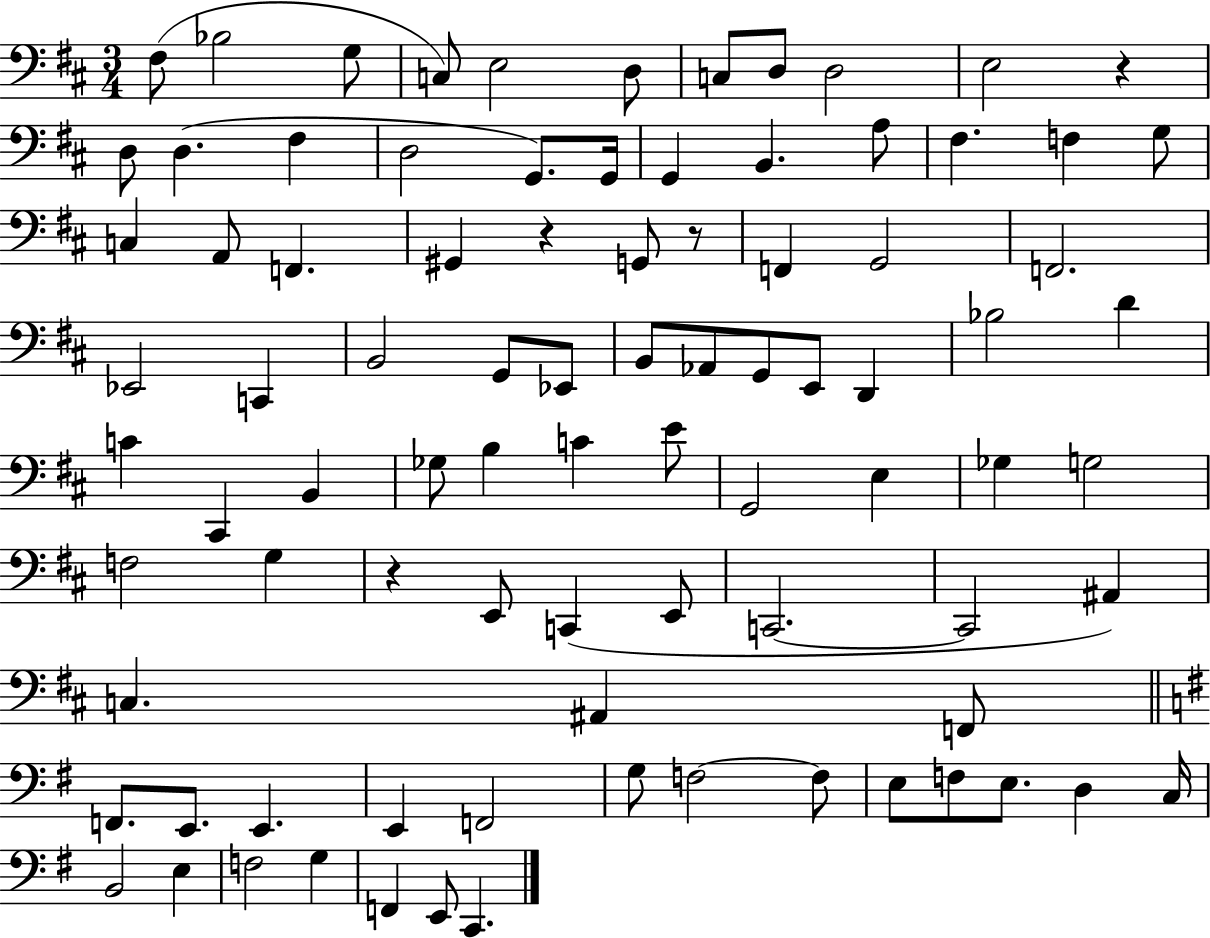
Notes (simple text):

F#3/e Bb3/h G3/e C3/e E3/h D3/e C3/e D3/e D3/h E3/h R/q D3/e D3/q. F#3/q D3/h G2/e. G2/s G2/q B2/q. A3/e F#3/q. F3/q G3/e C3/q A2/e F2/q. G#2/q R/q G2/e R/e F2/q G2/h F2/h. Eb2/h C2/q B2/h G2/e Eb2/e B2/e Ab2/e G2/e E2/e D2/q Bb3/h D4/q C4/q C#2/q B2/q Gb3/e B3/q C4/q E4/e G2/h E3/q Gb3/q G3/h F3/h G3/q R/q E2/e C2/q E2/e C2/h. C2/h A#2/q C3/q. A#2/q F2/e F2/e. E2/e. E2/q. E2/q F2/h G3/e F3/h F3/e E3/e F3/e E3/e. D3/q C3/s B2/h E3/q F3/h G3/q F2/q E2/e C2/q.